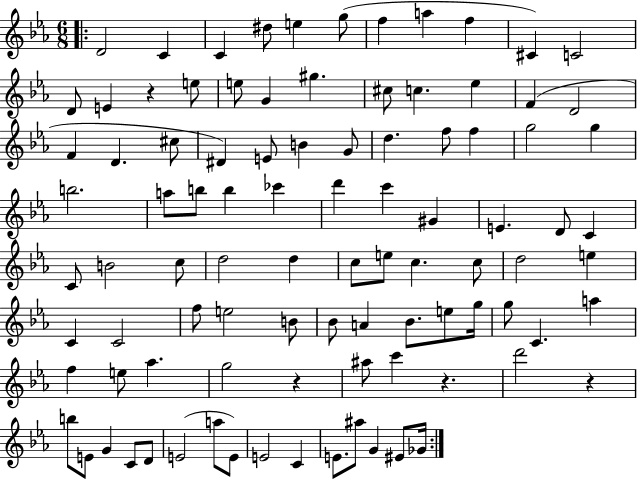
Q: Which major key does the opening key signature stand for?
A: Eb major